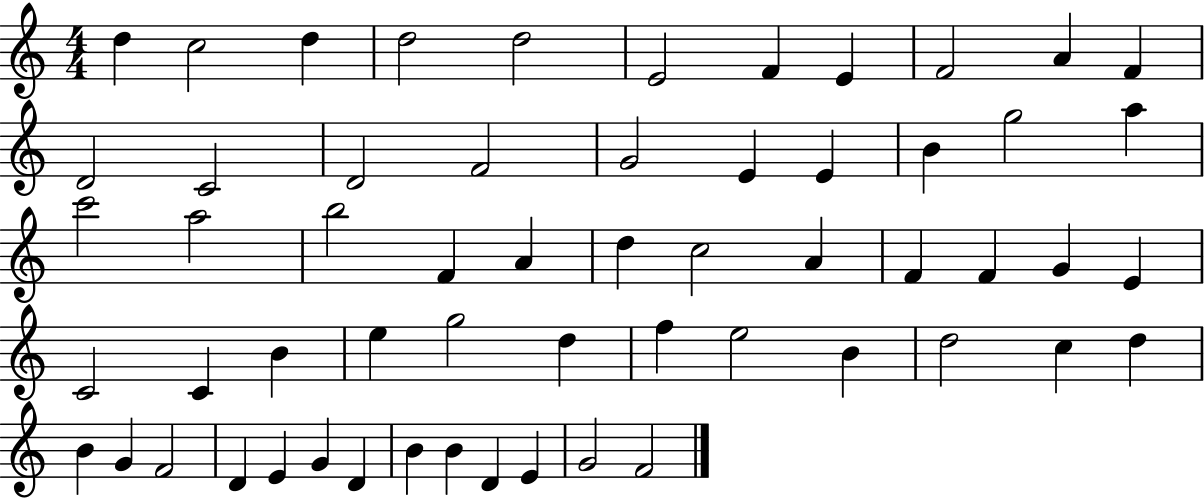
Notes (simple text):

D5/q C5/h D5/q D5/h D5/h E4/h F4/q E4/q F4/h A4/q F4/q D4/h C4/h D4/h F4/h G4/h E4/q E4/q B4/q G5/h A5/q C6/h A5/h B5/h F4/q A4/q D5/q C5/h A4/q F4/q F4/q G4/q E4/q C4/h C4/q B4/q E5/q G5/h D5/q F5/q E5/h B4/q D5/h C5/q D5/q B4/q G4/q F4/h D4/q E4/q G4/q D4/q B4/q B4/q D4/q E4/q G4/h F4/h